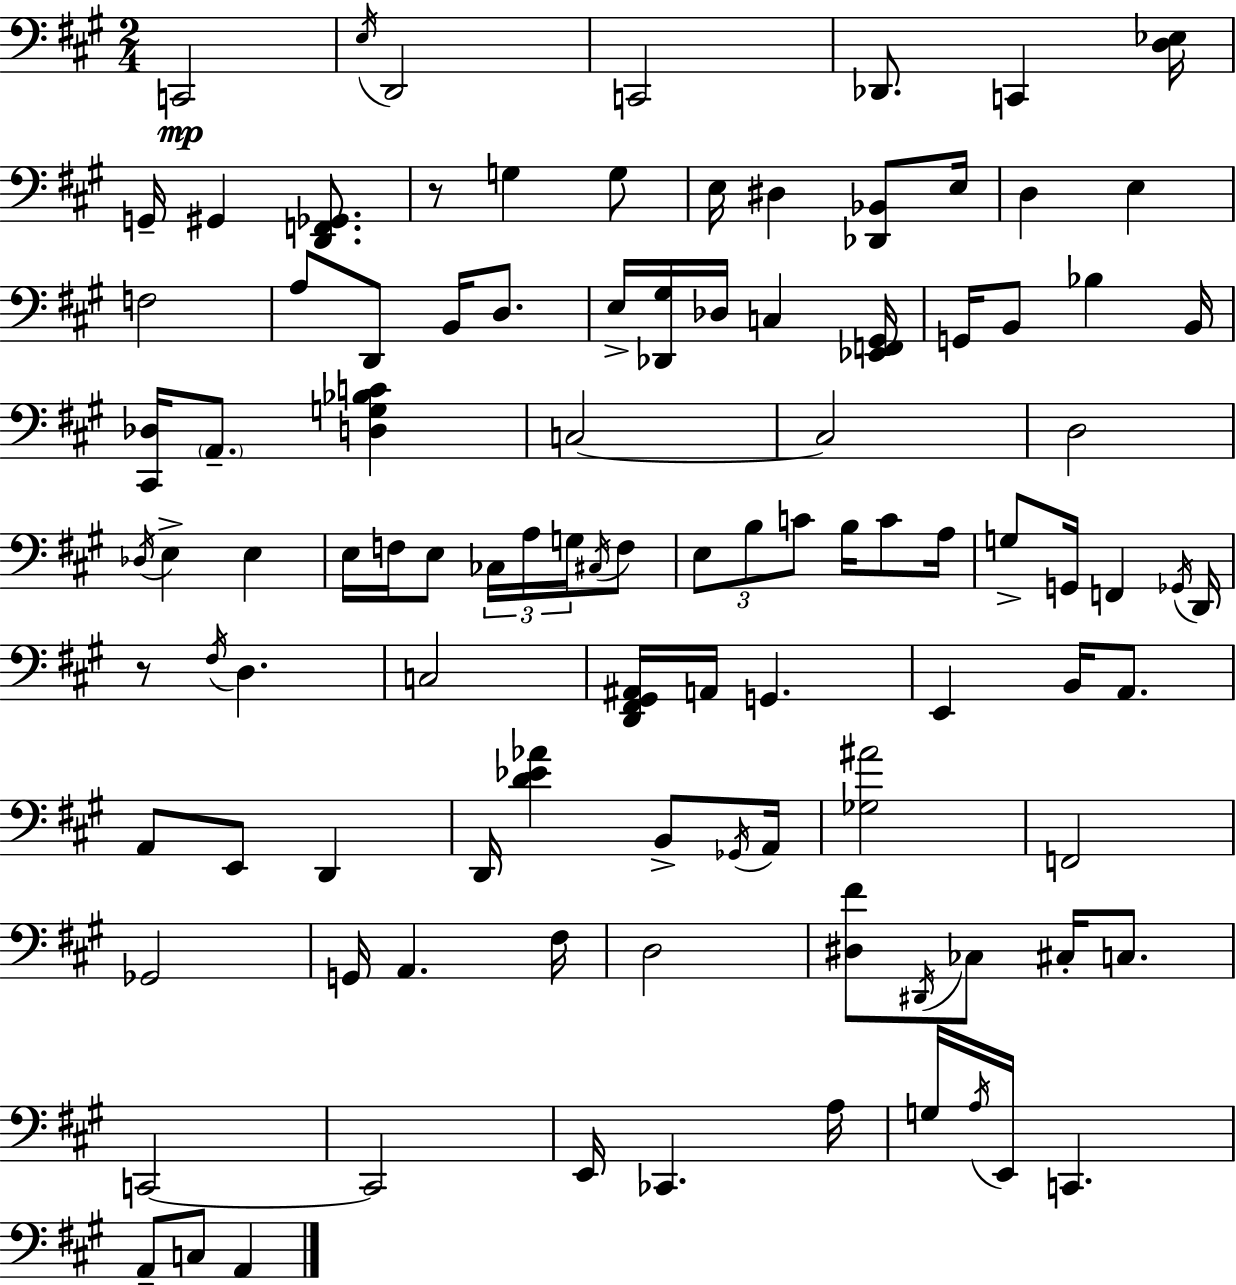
X:1
T:
M:2/4
L:1/8
K:A clef=bass
!mp!=C,,4 | {/E,/2} D,,4 | =C,,4 | _D,,3/2 =C,,2 [=D,_E,]/2 |
!tenuto!=G,,/2 ^G,,2 [D,,=F,,_G,,]3/2 | z =G,2 =G, | E,/2 ^D,2 [_D,,_B,,] E,/2 | D,2 E,2 |
=F,4 | A, D,, B,,/2 D,3/2 | !accent!E,/2 [_D,,G,]/2 _D,/2 =C,2 [_E,,=F,,G,,]/2 | =G,,/2 B,, _B,2 =B,,/2 |
[C,,_D,]/2 !tenuto!A,,3/2 [=D,=G,_B,=C]2 | =C,4- | =C,4 | D,4 |
{/_D,/2} !accent!E,2 E,2 | E,/2 =F,/2 E, (3_C,/2 A,/2 =G,/2 {/^C,/2} =F, | (3E, B, =C B,/2 =C A,/2 | !accent!=G, =G,,/2 =F,,2 {/_G,,/2} D,,/2 |
z {/F,/2} D,3 | =C,4 | [D,,F,,G,,^A,,]/2 =A,,/2 =G,,3 | E,,2 B,,/2 A,,3/2 |
A,, E,, D,,2 | D,,/2 [D_E_A]2 !accent!B,, {/_G,,/2} =A,,/2 | [_G,^A]4 | =F,,4 |
_G,,4 | =G,,/2 A,,3 F,/2 | D,4 | [^D,F] {/^D,,/2} _C, .^C,/2 =C,3/2 |
=C,,4- | =C,,4 | E,,/2 _C,,3 A,/2 | =G,/2 {/A,/2} E,,/2 =C,,3 |
!tenuto!A,, =C, A,,2 |]